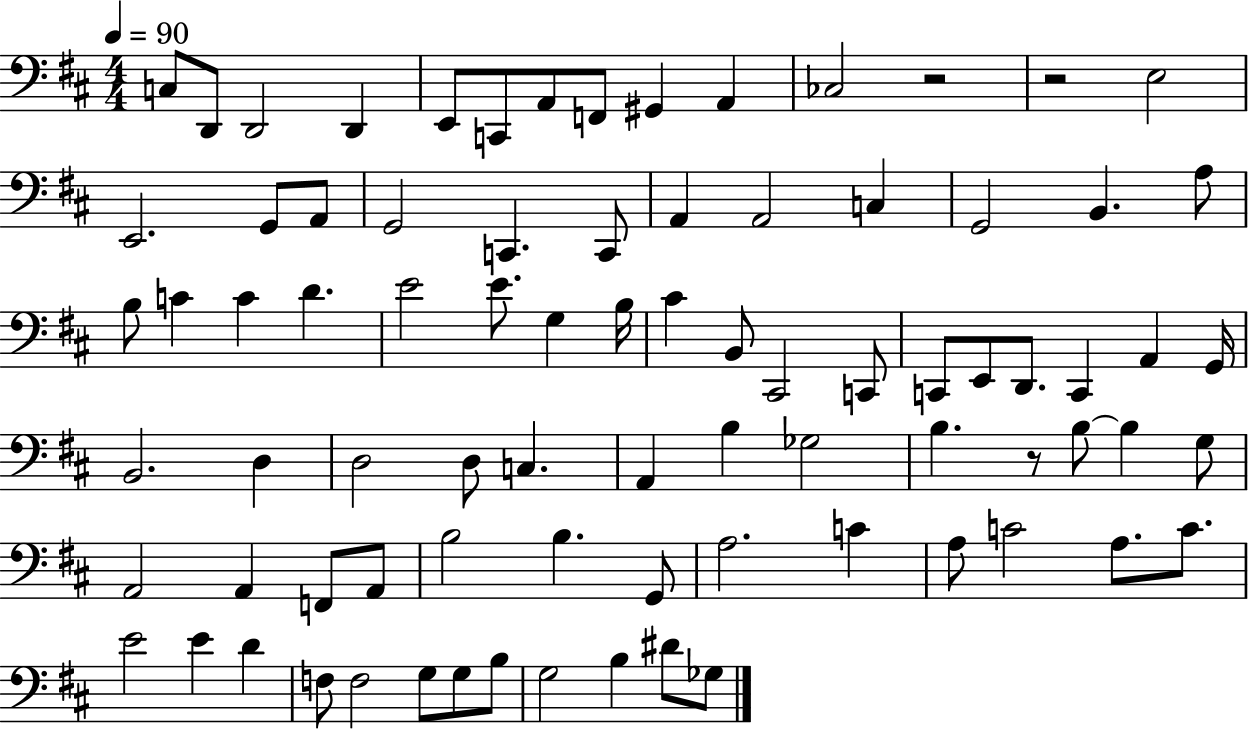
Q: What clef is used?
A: bass